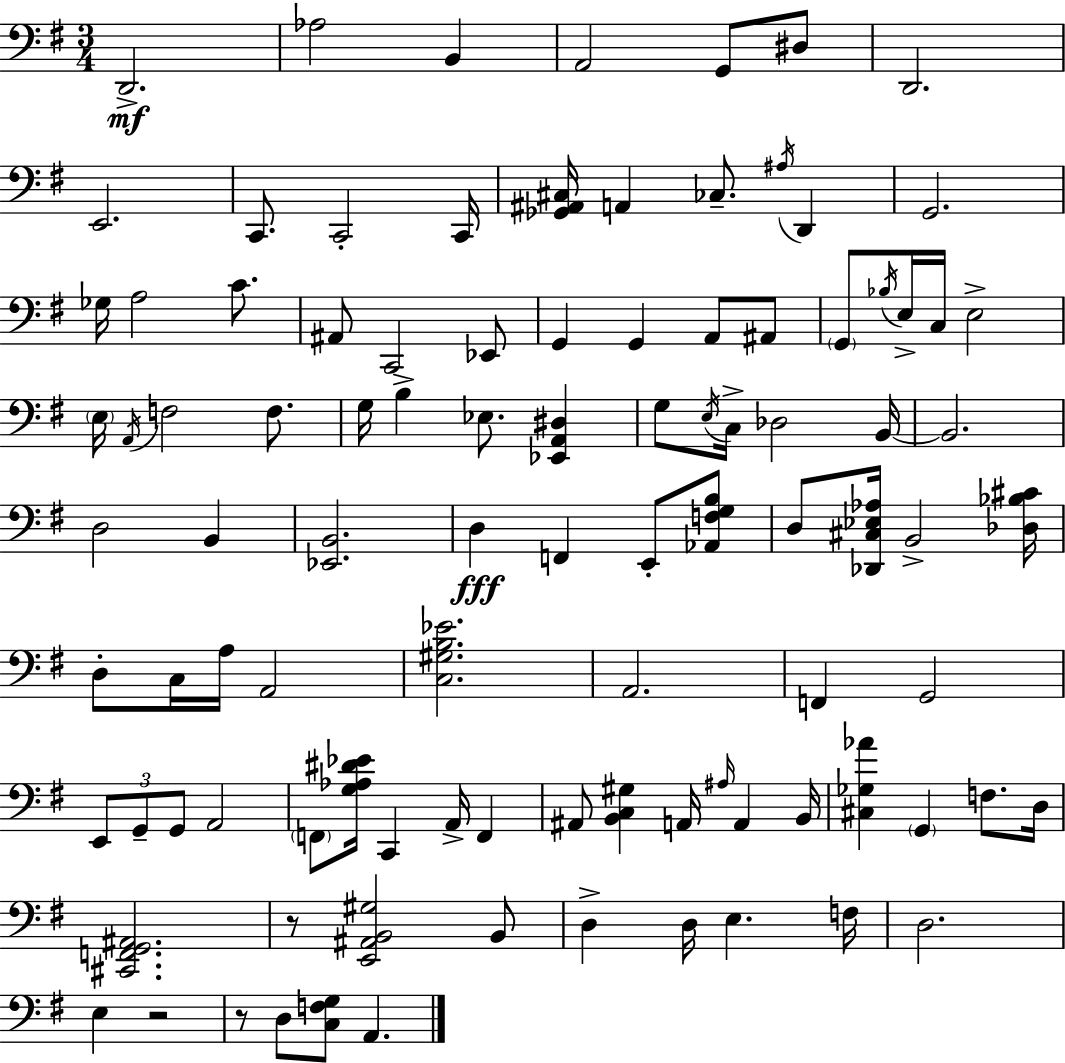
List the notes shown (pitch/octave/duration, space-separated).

D2/h. Ab3/h B2/q A2/h G2/e D#3/e D2/h. E2/h. C2/e. C2/h C2/s [Gb2,A#2,C#3]/s A2/q Cb3/e. {A#3/s} D2/q G2/h. Gb3/s A3/h C4/e. A#2/e C2/h Eb2/e G2/q G2/q A2/e A#2/e G2/e {Bb3/s} E3/s C3/s E3/h E3/s {A2/s} F3/h F3/e. G3/s B3/q Eb3/e. [Eb2,A2,D#3]/q G3/e {E3/s} C3/s Db3/h B2/s B2/h. D3/h B2/q [Eb2,B2]/h. D3/q F2/q E2/e [Ab2,F3,G3,B3]/e D3/e [Db2,C#3,Eb3,Ab3]/s B2/h [Db3,Bb3,C#4]/s D3/e C3/s A3/s A2/h [C3,G#3,B3,Eb4]/h. A2/h. F2/q G2/h 3(E2/e G2/e G2/e) A2/h F2/e [G3,Ab3,D#4,Eb4]/s C2/q A2/s F2/q A#2/e [B2,C3,G#3]/q A2/s {A#3/s} A2/q B2/s [C#3,Gb3,Ab4]/q G2/q F3/e. D3/s [C#2,F2,G2,A#2]/h. R/e [E2,A#2,B2,G#3]/h B2/e D3/q D3/s E3/q. F3/s D3/h. E3/q R/h R/e D3/e [C3,F3,G3]/e A2/q.